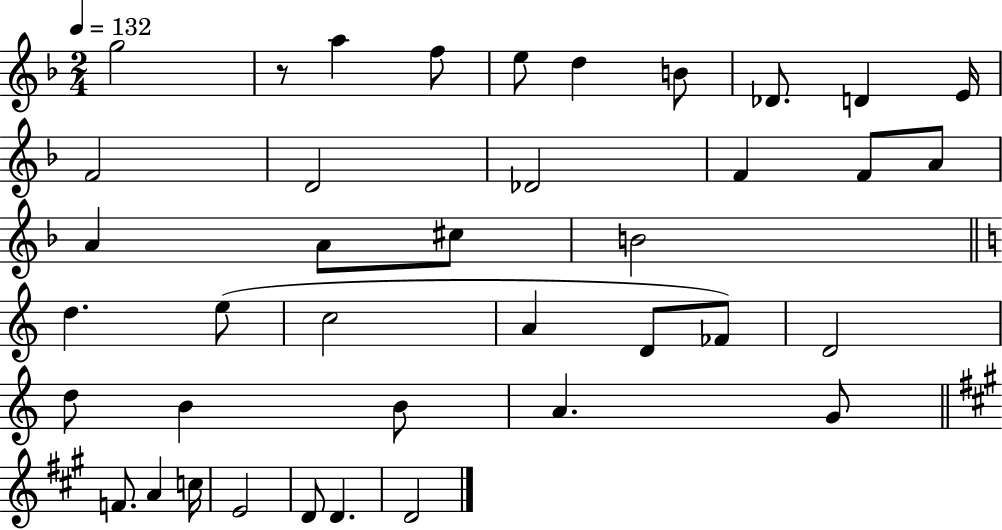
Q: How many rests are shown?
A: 1